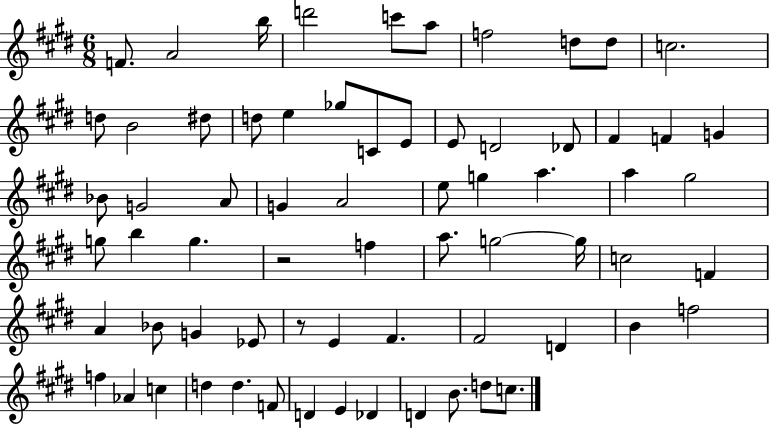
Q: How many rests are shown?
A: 2